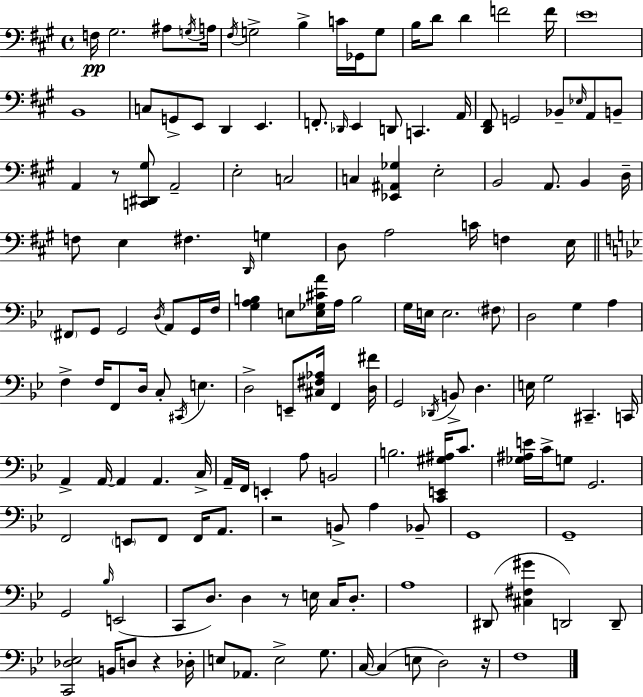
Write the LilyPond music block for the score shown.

{
  \clef bass
  \time 4/4
  \defaultTimeSignature
  \key a \major
  f16\pp gis2. ais8 \acciaccatura { g16 } a16 | \acciaccatura { fis16 } g2-> b4-> c'16 ges,16 g8 | b16 d'8 d'4 f'2 f'16 | \parenthesize e'1 | \break b,1 | c8 g,8-> e,8 d,4 e,4. | f,8.-. \grace { des,16 } e,4 d,8 c,4. a,16 | <d, fis,>8 g,2 bes,8-- \grace { ees16 } a,8 b,8-- | \break a,4 r8 <c, dis, gis>8 a,2-- | e2-. c2 | c4 <ees, ais, ges>4 e2-. | b,2 a,8. b,4 d16-- | \break f8 e4 fis4. \grace { d,16 } g4 | d8 a2 c'16 f4 e16 | \bar "||" \break \key bes \major \parenthesize fis,8 g,8 g,2 \acciaccatura { d16 } a,8 g,16 f16 | <g a b>4 e8 <e ges cis' a'>16 a16 b2 | g16 e16 e2. \parenthesize fis8 | d2 g4 a4 | \break f4-> f16 f,8 d16 c8-. \acciaccatura { cis,16 } e4. | d2-> e,8-- <cis fis aes>16 f,4 <d fis'>16 | g,2 \acciaccatura { des,16 } b,8-> d4. | e16 g2 cis,4.-- c,16 | \break a,4-> a,16~ a,4 a,4. c16-> | a,16-- f,16 e,4-. a8 b,2 | b2. <c, e, gis ais>16 c'8. | <ges ais e'>16 c'16-> g8 g,2. | \break f,2 \parenthesize e,8 f,8 f,16 a,8. | r2 b,8-> a4 bes,8-- | g,1 | g,1-- | \break g,2 \grace { bes16 }( e,2 | c,8 d8.) d4 r8 e16 c16 d8.-. | a1 | dis,8( <cis fis gis'>4 d,2) d,8-- | \break <c, des ees>2 b,16 d8 r4 des16-. | e8 aes,8. e2-> g8. | c16~ c4( e8 d2) r16 | f1 | \break \bar "|."
}